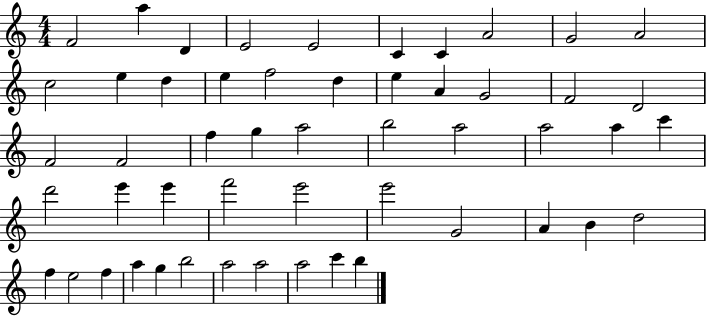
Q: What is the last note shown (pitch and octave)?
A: B5